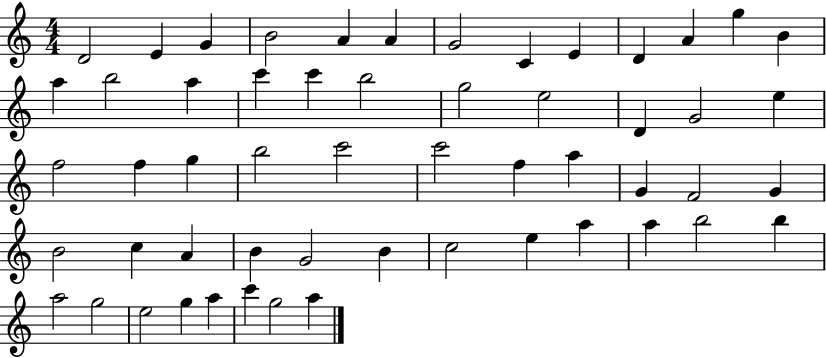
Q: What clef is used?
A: treble